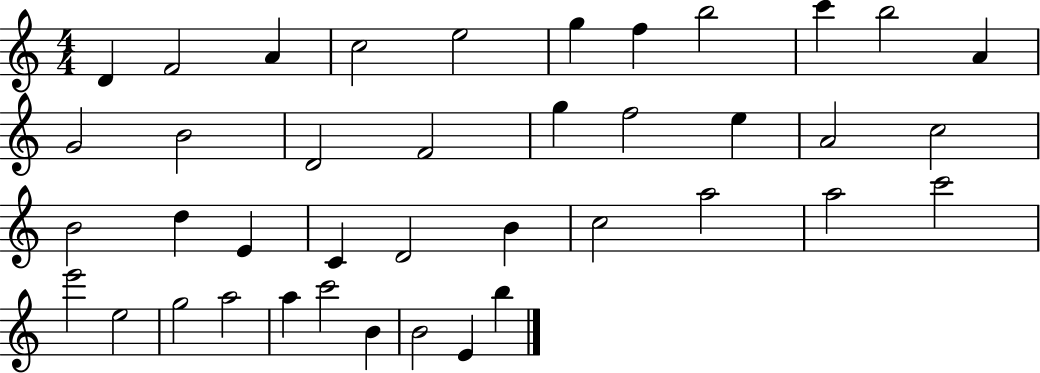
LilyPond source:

{
  \clef treble
  \numericTimeSignature
  \time 4/4
  \key c \major
  d'4 f'2 a'4 | c''2 e''2 | g''4 f''4 b''2 | c'''4 b''2 a'4 | \break g'2 b'2 | d'2 f'2 | g''4 f''2 e''4 | a'2 c''2 | \break b'2 d''4 e'4 | c'4 d'2 b'4 | c''2 a''2 | a''2 c'''2 | \break e'''2 e''2 | g''2 a''2 | a''4 c'''2 b'4 | b'2 e'4 b''4 | \break \bar "|."
}